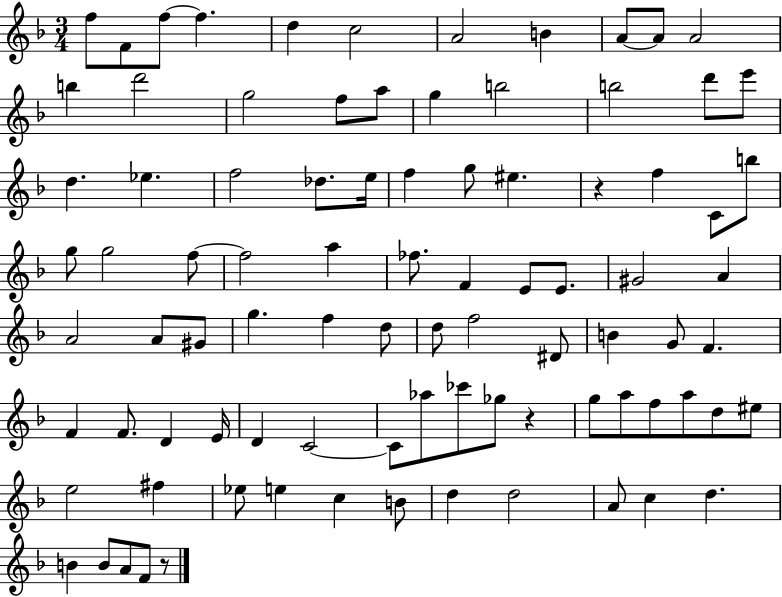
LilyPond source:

{
  \clef treble
  \numericTimeSignature
  \time 3/4
  \key f \major
  f''8 f'8 f''8~ f''4. | d''4 c''2 | a'2 b'4 | a'8~ a'8 a'2 | \break b''4 d'''2 | g''2 f''8 a''8 | g''4 b''2 | b''2 d'''8 e'''8 | \break d''4. ees''4. | f''2 des''8. e''16 | f''4 g''8 eis''4. | r4 f''4 c'8 b''8 | \break g''8 g''2 f''8~ | f''2 a''4 | fes''8. f'4 e'8 e'8. | gis'2 a'4 | \break a'2 a'8 gis'8 | g''4. f''4 d''8 | d''8 f''2 dis'8 | b'4 g'8 f'4. | \break f'4 f'8. d'4 e'16 | d'4 c'2~ | c'8 aes''8 ces'''8 ges''8 r4 | g''8 a''8 f''8 a''8 d''8 eis''8 | \break e''2 fis''4 | ees''8 e''4 c''4 b'8 | d''4 d''2 | a'8 c''4 d''4. | \break b'4 b'8 a'8 f'8 r8 | \bar "|."
}